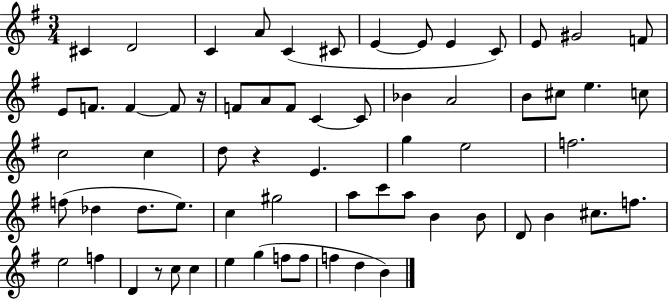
X:1
T:
M:3/4
L:1/8
K:G
^C2 D4 | C2 A (C2 ^C | E2- E E2 C) | E ^G4 =F |
E =F3/2 =F2- =F z/2 | =F A =F C2- C | _B2 A4 | B ^c e3 =c |
c4 c2 | d z2 E3 | g2 e4 | =f6 |
(=f _d2 _d3/2 e3/2) | c2 ^g4 | a c' a B2 B | D B2 ^c3/2 =f3/2 |
e4 =f2 | D2 z c c2 | e2 (g2 =f =f | =f2 d2 B2) |]